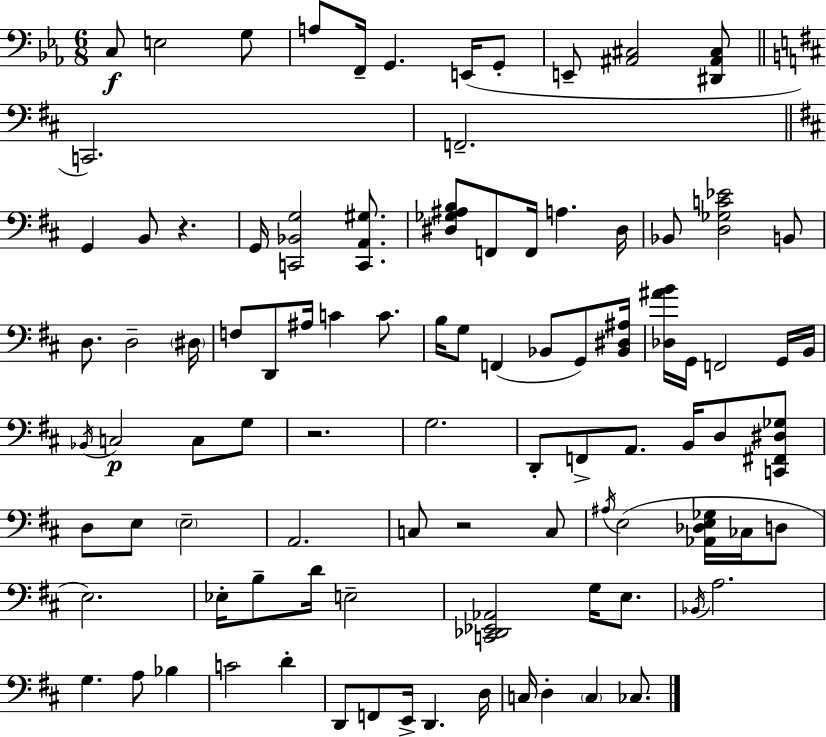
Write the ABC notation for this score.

X:1
T:
M:6/8
L:1/8
K:Cm clef=bass
!f!C, =E,4 G, | =A, !tenuto!F,,/2 G,,3 (=E,,/2 .G,, | !tenuto!=E,, [^A,,^C,]4 [^D,,^A,,^C,] ||
K:Bm clef=bass
=C,,6) | !tenuto!=F,,6 ||
K:Bm clef=bass
G,,2 B,, z3 | G,,/2 [=C,,_B,,G,]4 [=C,,A,,^G,]3/2 | [^D,_G,^A,B,] =F,, =F,,/2 =A,3 ^D,/2 | _B,, [D,_G,=C_E]4 =B,, |
D,3/2 !tenuto!D,4 ^D,/2 | =F, D,, ^A,/2 =C2 =C3/2 | B,/2 G, (=F,,2 _B,, G,,) [_B,,^D,^A,]/2 | [_D,^AB]/2 G,,/2 =F,,4 G,,/2 B,,/2 |
{/_B,,/2} !p!=C,4 =C, G, | z6 | G,6 | .D,, !accent!=F,, A,,3/2 B,,/2 D, [=C,,^F,,^D,_G,] |
D, E, !tenuto!E,4 | A,,6 | =C, z4 =C, | {/^A,/2} (E,4 [_A,,_D,E,_G,]/2 _C,/2 =D, |
E,6) | ._E,/2 !tenuto!B, D/2 !tenuto!=E,4 | [=C,,_D,,_E,,_A,,]4 G,/2 =E,3/2 | {/_B,,/2} A,6 |
G,3 A, _B,2 | =C4 .D2 | D,, =F,, !accent!E,,/2 D,,3 D,/2 | =C,/2 .D,2 =C,2 _C,3/2 |]